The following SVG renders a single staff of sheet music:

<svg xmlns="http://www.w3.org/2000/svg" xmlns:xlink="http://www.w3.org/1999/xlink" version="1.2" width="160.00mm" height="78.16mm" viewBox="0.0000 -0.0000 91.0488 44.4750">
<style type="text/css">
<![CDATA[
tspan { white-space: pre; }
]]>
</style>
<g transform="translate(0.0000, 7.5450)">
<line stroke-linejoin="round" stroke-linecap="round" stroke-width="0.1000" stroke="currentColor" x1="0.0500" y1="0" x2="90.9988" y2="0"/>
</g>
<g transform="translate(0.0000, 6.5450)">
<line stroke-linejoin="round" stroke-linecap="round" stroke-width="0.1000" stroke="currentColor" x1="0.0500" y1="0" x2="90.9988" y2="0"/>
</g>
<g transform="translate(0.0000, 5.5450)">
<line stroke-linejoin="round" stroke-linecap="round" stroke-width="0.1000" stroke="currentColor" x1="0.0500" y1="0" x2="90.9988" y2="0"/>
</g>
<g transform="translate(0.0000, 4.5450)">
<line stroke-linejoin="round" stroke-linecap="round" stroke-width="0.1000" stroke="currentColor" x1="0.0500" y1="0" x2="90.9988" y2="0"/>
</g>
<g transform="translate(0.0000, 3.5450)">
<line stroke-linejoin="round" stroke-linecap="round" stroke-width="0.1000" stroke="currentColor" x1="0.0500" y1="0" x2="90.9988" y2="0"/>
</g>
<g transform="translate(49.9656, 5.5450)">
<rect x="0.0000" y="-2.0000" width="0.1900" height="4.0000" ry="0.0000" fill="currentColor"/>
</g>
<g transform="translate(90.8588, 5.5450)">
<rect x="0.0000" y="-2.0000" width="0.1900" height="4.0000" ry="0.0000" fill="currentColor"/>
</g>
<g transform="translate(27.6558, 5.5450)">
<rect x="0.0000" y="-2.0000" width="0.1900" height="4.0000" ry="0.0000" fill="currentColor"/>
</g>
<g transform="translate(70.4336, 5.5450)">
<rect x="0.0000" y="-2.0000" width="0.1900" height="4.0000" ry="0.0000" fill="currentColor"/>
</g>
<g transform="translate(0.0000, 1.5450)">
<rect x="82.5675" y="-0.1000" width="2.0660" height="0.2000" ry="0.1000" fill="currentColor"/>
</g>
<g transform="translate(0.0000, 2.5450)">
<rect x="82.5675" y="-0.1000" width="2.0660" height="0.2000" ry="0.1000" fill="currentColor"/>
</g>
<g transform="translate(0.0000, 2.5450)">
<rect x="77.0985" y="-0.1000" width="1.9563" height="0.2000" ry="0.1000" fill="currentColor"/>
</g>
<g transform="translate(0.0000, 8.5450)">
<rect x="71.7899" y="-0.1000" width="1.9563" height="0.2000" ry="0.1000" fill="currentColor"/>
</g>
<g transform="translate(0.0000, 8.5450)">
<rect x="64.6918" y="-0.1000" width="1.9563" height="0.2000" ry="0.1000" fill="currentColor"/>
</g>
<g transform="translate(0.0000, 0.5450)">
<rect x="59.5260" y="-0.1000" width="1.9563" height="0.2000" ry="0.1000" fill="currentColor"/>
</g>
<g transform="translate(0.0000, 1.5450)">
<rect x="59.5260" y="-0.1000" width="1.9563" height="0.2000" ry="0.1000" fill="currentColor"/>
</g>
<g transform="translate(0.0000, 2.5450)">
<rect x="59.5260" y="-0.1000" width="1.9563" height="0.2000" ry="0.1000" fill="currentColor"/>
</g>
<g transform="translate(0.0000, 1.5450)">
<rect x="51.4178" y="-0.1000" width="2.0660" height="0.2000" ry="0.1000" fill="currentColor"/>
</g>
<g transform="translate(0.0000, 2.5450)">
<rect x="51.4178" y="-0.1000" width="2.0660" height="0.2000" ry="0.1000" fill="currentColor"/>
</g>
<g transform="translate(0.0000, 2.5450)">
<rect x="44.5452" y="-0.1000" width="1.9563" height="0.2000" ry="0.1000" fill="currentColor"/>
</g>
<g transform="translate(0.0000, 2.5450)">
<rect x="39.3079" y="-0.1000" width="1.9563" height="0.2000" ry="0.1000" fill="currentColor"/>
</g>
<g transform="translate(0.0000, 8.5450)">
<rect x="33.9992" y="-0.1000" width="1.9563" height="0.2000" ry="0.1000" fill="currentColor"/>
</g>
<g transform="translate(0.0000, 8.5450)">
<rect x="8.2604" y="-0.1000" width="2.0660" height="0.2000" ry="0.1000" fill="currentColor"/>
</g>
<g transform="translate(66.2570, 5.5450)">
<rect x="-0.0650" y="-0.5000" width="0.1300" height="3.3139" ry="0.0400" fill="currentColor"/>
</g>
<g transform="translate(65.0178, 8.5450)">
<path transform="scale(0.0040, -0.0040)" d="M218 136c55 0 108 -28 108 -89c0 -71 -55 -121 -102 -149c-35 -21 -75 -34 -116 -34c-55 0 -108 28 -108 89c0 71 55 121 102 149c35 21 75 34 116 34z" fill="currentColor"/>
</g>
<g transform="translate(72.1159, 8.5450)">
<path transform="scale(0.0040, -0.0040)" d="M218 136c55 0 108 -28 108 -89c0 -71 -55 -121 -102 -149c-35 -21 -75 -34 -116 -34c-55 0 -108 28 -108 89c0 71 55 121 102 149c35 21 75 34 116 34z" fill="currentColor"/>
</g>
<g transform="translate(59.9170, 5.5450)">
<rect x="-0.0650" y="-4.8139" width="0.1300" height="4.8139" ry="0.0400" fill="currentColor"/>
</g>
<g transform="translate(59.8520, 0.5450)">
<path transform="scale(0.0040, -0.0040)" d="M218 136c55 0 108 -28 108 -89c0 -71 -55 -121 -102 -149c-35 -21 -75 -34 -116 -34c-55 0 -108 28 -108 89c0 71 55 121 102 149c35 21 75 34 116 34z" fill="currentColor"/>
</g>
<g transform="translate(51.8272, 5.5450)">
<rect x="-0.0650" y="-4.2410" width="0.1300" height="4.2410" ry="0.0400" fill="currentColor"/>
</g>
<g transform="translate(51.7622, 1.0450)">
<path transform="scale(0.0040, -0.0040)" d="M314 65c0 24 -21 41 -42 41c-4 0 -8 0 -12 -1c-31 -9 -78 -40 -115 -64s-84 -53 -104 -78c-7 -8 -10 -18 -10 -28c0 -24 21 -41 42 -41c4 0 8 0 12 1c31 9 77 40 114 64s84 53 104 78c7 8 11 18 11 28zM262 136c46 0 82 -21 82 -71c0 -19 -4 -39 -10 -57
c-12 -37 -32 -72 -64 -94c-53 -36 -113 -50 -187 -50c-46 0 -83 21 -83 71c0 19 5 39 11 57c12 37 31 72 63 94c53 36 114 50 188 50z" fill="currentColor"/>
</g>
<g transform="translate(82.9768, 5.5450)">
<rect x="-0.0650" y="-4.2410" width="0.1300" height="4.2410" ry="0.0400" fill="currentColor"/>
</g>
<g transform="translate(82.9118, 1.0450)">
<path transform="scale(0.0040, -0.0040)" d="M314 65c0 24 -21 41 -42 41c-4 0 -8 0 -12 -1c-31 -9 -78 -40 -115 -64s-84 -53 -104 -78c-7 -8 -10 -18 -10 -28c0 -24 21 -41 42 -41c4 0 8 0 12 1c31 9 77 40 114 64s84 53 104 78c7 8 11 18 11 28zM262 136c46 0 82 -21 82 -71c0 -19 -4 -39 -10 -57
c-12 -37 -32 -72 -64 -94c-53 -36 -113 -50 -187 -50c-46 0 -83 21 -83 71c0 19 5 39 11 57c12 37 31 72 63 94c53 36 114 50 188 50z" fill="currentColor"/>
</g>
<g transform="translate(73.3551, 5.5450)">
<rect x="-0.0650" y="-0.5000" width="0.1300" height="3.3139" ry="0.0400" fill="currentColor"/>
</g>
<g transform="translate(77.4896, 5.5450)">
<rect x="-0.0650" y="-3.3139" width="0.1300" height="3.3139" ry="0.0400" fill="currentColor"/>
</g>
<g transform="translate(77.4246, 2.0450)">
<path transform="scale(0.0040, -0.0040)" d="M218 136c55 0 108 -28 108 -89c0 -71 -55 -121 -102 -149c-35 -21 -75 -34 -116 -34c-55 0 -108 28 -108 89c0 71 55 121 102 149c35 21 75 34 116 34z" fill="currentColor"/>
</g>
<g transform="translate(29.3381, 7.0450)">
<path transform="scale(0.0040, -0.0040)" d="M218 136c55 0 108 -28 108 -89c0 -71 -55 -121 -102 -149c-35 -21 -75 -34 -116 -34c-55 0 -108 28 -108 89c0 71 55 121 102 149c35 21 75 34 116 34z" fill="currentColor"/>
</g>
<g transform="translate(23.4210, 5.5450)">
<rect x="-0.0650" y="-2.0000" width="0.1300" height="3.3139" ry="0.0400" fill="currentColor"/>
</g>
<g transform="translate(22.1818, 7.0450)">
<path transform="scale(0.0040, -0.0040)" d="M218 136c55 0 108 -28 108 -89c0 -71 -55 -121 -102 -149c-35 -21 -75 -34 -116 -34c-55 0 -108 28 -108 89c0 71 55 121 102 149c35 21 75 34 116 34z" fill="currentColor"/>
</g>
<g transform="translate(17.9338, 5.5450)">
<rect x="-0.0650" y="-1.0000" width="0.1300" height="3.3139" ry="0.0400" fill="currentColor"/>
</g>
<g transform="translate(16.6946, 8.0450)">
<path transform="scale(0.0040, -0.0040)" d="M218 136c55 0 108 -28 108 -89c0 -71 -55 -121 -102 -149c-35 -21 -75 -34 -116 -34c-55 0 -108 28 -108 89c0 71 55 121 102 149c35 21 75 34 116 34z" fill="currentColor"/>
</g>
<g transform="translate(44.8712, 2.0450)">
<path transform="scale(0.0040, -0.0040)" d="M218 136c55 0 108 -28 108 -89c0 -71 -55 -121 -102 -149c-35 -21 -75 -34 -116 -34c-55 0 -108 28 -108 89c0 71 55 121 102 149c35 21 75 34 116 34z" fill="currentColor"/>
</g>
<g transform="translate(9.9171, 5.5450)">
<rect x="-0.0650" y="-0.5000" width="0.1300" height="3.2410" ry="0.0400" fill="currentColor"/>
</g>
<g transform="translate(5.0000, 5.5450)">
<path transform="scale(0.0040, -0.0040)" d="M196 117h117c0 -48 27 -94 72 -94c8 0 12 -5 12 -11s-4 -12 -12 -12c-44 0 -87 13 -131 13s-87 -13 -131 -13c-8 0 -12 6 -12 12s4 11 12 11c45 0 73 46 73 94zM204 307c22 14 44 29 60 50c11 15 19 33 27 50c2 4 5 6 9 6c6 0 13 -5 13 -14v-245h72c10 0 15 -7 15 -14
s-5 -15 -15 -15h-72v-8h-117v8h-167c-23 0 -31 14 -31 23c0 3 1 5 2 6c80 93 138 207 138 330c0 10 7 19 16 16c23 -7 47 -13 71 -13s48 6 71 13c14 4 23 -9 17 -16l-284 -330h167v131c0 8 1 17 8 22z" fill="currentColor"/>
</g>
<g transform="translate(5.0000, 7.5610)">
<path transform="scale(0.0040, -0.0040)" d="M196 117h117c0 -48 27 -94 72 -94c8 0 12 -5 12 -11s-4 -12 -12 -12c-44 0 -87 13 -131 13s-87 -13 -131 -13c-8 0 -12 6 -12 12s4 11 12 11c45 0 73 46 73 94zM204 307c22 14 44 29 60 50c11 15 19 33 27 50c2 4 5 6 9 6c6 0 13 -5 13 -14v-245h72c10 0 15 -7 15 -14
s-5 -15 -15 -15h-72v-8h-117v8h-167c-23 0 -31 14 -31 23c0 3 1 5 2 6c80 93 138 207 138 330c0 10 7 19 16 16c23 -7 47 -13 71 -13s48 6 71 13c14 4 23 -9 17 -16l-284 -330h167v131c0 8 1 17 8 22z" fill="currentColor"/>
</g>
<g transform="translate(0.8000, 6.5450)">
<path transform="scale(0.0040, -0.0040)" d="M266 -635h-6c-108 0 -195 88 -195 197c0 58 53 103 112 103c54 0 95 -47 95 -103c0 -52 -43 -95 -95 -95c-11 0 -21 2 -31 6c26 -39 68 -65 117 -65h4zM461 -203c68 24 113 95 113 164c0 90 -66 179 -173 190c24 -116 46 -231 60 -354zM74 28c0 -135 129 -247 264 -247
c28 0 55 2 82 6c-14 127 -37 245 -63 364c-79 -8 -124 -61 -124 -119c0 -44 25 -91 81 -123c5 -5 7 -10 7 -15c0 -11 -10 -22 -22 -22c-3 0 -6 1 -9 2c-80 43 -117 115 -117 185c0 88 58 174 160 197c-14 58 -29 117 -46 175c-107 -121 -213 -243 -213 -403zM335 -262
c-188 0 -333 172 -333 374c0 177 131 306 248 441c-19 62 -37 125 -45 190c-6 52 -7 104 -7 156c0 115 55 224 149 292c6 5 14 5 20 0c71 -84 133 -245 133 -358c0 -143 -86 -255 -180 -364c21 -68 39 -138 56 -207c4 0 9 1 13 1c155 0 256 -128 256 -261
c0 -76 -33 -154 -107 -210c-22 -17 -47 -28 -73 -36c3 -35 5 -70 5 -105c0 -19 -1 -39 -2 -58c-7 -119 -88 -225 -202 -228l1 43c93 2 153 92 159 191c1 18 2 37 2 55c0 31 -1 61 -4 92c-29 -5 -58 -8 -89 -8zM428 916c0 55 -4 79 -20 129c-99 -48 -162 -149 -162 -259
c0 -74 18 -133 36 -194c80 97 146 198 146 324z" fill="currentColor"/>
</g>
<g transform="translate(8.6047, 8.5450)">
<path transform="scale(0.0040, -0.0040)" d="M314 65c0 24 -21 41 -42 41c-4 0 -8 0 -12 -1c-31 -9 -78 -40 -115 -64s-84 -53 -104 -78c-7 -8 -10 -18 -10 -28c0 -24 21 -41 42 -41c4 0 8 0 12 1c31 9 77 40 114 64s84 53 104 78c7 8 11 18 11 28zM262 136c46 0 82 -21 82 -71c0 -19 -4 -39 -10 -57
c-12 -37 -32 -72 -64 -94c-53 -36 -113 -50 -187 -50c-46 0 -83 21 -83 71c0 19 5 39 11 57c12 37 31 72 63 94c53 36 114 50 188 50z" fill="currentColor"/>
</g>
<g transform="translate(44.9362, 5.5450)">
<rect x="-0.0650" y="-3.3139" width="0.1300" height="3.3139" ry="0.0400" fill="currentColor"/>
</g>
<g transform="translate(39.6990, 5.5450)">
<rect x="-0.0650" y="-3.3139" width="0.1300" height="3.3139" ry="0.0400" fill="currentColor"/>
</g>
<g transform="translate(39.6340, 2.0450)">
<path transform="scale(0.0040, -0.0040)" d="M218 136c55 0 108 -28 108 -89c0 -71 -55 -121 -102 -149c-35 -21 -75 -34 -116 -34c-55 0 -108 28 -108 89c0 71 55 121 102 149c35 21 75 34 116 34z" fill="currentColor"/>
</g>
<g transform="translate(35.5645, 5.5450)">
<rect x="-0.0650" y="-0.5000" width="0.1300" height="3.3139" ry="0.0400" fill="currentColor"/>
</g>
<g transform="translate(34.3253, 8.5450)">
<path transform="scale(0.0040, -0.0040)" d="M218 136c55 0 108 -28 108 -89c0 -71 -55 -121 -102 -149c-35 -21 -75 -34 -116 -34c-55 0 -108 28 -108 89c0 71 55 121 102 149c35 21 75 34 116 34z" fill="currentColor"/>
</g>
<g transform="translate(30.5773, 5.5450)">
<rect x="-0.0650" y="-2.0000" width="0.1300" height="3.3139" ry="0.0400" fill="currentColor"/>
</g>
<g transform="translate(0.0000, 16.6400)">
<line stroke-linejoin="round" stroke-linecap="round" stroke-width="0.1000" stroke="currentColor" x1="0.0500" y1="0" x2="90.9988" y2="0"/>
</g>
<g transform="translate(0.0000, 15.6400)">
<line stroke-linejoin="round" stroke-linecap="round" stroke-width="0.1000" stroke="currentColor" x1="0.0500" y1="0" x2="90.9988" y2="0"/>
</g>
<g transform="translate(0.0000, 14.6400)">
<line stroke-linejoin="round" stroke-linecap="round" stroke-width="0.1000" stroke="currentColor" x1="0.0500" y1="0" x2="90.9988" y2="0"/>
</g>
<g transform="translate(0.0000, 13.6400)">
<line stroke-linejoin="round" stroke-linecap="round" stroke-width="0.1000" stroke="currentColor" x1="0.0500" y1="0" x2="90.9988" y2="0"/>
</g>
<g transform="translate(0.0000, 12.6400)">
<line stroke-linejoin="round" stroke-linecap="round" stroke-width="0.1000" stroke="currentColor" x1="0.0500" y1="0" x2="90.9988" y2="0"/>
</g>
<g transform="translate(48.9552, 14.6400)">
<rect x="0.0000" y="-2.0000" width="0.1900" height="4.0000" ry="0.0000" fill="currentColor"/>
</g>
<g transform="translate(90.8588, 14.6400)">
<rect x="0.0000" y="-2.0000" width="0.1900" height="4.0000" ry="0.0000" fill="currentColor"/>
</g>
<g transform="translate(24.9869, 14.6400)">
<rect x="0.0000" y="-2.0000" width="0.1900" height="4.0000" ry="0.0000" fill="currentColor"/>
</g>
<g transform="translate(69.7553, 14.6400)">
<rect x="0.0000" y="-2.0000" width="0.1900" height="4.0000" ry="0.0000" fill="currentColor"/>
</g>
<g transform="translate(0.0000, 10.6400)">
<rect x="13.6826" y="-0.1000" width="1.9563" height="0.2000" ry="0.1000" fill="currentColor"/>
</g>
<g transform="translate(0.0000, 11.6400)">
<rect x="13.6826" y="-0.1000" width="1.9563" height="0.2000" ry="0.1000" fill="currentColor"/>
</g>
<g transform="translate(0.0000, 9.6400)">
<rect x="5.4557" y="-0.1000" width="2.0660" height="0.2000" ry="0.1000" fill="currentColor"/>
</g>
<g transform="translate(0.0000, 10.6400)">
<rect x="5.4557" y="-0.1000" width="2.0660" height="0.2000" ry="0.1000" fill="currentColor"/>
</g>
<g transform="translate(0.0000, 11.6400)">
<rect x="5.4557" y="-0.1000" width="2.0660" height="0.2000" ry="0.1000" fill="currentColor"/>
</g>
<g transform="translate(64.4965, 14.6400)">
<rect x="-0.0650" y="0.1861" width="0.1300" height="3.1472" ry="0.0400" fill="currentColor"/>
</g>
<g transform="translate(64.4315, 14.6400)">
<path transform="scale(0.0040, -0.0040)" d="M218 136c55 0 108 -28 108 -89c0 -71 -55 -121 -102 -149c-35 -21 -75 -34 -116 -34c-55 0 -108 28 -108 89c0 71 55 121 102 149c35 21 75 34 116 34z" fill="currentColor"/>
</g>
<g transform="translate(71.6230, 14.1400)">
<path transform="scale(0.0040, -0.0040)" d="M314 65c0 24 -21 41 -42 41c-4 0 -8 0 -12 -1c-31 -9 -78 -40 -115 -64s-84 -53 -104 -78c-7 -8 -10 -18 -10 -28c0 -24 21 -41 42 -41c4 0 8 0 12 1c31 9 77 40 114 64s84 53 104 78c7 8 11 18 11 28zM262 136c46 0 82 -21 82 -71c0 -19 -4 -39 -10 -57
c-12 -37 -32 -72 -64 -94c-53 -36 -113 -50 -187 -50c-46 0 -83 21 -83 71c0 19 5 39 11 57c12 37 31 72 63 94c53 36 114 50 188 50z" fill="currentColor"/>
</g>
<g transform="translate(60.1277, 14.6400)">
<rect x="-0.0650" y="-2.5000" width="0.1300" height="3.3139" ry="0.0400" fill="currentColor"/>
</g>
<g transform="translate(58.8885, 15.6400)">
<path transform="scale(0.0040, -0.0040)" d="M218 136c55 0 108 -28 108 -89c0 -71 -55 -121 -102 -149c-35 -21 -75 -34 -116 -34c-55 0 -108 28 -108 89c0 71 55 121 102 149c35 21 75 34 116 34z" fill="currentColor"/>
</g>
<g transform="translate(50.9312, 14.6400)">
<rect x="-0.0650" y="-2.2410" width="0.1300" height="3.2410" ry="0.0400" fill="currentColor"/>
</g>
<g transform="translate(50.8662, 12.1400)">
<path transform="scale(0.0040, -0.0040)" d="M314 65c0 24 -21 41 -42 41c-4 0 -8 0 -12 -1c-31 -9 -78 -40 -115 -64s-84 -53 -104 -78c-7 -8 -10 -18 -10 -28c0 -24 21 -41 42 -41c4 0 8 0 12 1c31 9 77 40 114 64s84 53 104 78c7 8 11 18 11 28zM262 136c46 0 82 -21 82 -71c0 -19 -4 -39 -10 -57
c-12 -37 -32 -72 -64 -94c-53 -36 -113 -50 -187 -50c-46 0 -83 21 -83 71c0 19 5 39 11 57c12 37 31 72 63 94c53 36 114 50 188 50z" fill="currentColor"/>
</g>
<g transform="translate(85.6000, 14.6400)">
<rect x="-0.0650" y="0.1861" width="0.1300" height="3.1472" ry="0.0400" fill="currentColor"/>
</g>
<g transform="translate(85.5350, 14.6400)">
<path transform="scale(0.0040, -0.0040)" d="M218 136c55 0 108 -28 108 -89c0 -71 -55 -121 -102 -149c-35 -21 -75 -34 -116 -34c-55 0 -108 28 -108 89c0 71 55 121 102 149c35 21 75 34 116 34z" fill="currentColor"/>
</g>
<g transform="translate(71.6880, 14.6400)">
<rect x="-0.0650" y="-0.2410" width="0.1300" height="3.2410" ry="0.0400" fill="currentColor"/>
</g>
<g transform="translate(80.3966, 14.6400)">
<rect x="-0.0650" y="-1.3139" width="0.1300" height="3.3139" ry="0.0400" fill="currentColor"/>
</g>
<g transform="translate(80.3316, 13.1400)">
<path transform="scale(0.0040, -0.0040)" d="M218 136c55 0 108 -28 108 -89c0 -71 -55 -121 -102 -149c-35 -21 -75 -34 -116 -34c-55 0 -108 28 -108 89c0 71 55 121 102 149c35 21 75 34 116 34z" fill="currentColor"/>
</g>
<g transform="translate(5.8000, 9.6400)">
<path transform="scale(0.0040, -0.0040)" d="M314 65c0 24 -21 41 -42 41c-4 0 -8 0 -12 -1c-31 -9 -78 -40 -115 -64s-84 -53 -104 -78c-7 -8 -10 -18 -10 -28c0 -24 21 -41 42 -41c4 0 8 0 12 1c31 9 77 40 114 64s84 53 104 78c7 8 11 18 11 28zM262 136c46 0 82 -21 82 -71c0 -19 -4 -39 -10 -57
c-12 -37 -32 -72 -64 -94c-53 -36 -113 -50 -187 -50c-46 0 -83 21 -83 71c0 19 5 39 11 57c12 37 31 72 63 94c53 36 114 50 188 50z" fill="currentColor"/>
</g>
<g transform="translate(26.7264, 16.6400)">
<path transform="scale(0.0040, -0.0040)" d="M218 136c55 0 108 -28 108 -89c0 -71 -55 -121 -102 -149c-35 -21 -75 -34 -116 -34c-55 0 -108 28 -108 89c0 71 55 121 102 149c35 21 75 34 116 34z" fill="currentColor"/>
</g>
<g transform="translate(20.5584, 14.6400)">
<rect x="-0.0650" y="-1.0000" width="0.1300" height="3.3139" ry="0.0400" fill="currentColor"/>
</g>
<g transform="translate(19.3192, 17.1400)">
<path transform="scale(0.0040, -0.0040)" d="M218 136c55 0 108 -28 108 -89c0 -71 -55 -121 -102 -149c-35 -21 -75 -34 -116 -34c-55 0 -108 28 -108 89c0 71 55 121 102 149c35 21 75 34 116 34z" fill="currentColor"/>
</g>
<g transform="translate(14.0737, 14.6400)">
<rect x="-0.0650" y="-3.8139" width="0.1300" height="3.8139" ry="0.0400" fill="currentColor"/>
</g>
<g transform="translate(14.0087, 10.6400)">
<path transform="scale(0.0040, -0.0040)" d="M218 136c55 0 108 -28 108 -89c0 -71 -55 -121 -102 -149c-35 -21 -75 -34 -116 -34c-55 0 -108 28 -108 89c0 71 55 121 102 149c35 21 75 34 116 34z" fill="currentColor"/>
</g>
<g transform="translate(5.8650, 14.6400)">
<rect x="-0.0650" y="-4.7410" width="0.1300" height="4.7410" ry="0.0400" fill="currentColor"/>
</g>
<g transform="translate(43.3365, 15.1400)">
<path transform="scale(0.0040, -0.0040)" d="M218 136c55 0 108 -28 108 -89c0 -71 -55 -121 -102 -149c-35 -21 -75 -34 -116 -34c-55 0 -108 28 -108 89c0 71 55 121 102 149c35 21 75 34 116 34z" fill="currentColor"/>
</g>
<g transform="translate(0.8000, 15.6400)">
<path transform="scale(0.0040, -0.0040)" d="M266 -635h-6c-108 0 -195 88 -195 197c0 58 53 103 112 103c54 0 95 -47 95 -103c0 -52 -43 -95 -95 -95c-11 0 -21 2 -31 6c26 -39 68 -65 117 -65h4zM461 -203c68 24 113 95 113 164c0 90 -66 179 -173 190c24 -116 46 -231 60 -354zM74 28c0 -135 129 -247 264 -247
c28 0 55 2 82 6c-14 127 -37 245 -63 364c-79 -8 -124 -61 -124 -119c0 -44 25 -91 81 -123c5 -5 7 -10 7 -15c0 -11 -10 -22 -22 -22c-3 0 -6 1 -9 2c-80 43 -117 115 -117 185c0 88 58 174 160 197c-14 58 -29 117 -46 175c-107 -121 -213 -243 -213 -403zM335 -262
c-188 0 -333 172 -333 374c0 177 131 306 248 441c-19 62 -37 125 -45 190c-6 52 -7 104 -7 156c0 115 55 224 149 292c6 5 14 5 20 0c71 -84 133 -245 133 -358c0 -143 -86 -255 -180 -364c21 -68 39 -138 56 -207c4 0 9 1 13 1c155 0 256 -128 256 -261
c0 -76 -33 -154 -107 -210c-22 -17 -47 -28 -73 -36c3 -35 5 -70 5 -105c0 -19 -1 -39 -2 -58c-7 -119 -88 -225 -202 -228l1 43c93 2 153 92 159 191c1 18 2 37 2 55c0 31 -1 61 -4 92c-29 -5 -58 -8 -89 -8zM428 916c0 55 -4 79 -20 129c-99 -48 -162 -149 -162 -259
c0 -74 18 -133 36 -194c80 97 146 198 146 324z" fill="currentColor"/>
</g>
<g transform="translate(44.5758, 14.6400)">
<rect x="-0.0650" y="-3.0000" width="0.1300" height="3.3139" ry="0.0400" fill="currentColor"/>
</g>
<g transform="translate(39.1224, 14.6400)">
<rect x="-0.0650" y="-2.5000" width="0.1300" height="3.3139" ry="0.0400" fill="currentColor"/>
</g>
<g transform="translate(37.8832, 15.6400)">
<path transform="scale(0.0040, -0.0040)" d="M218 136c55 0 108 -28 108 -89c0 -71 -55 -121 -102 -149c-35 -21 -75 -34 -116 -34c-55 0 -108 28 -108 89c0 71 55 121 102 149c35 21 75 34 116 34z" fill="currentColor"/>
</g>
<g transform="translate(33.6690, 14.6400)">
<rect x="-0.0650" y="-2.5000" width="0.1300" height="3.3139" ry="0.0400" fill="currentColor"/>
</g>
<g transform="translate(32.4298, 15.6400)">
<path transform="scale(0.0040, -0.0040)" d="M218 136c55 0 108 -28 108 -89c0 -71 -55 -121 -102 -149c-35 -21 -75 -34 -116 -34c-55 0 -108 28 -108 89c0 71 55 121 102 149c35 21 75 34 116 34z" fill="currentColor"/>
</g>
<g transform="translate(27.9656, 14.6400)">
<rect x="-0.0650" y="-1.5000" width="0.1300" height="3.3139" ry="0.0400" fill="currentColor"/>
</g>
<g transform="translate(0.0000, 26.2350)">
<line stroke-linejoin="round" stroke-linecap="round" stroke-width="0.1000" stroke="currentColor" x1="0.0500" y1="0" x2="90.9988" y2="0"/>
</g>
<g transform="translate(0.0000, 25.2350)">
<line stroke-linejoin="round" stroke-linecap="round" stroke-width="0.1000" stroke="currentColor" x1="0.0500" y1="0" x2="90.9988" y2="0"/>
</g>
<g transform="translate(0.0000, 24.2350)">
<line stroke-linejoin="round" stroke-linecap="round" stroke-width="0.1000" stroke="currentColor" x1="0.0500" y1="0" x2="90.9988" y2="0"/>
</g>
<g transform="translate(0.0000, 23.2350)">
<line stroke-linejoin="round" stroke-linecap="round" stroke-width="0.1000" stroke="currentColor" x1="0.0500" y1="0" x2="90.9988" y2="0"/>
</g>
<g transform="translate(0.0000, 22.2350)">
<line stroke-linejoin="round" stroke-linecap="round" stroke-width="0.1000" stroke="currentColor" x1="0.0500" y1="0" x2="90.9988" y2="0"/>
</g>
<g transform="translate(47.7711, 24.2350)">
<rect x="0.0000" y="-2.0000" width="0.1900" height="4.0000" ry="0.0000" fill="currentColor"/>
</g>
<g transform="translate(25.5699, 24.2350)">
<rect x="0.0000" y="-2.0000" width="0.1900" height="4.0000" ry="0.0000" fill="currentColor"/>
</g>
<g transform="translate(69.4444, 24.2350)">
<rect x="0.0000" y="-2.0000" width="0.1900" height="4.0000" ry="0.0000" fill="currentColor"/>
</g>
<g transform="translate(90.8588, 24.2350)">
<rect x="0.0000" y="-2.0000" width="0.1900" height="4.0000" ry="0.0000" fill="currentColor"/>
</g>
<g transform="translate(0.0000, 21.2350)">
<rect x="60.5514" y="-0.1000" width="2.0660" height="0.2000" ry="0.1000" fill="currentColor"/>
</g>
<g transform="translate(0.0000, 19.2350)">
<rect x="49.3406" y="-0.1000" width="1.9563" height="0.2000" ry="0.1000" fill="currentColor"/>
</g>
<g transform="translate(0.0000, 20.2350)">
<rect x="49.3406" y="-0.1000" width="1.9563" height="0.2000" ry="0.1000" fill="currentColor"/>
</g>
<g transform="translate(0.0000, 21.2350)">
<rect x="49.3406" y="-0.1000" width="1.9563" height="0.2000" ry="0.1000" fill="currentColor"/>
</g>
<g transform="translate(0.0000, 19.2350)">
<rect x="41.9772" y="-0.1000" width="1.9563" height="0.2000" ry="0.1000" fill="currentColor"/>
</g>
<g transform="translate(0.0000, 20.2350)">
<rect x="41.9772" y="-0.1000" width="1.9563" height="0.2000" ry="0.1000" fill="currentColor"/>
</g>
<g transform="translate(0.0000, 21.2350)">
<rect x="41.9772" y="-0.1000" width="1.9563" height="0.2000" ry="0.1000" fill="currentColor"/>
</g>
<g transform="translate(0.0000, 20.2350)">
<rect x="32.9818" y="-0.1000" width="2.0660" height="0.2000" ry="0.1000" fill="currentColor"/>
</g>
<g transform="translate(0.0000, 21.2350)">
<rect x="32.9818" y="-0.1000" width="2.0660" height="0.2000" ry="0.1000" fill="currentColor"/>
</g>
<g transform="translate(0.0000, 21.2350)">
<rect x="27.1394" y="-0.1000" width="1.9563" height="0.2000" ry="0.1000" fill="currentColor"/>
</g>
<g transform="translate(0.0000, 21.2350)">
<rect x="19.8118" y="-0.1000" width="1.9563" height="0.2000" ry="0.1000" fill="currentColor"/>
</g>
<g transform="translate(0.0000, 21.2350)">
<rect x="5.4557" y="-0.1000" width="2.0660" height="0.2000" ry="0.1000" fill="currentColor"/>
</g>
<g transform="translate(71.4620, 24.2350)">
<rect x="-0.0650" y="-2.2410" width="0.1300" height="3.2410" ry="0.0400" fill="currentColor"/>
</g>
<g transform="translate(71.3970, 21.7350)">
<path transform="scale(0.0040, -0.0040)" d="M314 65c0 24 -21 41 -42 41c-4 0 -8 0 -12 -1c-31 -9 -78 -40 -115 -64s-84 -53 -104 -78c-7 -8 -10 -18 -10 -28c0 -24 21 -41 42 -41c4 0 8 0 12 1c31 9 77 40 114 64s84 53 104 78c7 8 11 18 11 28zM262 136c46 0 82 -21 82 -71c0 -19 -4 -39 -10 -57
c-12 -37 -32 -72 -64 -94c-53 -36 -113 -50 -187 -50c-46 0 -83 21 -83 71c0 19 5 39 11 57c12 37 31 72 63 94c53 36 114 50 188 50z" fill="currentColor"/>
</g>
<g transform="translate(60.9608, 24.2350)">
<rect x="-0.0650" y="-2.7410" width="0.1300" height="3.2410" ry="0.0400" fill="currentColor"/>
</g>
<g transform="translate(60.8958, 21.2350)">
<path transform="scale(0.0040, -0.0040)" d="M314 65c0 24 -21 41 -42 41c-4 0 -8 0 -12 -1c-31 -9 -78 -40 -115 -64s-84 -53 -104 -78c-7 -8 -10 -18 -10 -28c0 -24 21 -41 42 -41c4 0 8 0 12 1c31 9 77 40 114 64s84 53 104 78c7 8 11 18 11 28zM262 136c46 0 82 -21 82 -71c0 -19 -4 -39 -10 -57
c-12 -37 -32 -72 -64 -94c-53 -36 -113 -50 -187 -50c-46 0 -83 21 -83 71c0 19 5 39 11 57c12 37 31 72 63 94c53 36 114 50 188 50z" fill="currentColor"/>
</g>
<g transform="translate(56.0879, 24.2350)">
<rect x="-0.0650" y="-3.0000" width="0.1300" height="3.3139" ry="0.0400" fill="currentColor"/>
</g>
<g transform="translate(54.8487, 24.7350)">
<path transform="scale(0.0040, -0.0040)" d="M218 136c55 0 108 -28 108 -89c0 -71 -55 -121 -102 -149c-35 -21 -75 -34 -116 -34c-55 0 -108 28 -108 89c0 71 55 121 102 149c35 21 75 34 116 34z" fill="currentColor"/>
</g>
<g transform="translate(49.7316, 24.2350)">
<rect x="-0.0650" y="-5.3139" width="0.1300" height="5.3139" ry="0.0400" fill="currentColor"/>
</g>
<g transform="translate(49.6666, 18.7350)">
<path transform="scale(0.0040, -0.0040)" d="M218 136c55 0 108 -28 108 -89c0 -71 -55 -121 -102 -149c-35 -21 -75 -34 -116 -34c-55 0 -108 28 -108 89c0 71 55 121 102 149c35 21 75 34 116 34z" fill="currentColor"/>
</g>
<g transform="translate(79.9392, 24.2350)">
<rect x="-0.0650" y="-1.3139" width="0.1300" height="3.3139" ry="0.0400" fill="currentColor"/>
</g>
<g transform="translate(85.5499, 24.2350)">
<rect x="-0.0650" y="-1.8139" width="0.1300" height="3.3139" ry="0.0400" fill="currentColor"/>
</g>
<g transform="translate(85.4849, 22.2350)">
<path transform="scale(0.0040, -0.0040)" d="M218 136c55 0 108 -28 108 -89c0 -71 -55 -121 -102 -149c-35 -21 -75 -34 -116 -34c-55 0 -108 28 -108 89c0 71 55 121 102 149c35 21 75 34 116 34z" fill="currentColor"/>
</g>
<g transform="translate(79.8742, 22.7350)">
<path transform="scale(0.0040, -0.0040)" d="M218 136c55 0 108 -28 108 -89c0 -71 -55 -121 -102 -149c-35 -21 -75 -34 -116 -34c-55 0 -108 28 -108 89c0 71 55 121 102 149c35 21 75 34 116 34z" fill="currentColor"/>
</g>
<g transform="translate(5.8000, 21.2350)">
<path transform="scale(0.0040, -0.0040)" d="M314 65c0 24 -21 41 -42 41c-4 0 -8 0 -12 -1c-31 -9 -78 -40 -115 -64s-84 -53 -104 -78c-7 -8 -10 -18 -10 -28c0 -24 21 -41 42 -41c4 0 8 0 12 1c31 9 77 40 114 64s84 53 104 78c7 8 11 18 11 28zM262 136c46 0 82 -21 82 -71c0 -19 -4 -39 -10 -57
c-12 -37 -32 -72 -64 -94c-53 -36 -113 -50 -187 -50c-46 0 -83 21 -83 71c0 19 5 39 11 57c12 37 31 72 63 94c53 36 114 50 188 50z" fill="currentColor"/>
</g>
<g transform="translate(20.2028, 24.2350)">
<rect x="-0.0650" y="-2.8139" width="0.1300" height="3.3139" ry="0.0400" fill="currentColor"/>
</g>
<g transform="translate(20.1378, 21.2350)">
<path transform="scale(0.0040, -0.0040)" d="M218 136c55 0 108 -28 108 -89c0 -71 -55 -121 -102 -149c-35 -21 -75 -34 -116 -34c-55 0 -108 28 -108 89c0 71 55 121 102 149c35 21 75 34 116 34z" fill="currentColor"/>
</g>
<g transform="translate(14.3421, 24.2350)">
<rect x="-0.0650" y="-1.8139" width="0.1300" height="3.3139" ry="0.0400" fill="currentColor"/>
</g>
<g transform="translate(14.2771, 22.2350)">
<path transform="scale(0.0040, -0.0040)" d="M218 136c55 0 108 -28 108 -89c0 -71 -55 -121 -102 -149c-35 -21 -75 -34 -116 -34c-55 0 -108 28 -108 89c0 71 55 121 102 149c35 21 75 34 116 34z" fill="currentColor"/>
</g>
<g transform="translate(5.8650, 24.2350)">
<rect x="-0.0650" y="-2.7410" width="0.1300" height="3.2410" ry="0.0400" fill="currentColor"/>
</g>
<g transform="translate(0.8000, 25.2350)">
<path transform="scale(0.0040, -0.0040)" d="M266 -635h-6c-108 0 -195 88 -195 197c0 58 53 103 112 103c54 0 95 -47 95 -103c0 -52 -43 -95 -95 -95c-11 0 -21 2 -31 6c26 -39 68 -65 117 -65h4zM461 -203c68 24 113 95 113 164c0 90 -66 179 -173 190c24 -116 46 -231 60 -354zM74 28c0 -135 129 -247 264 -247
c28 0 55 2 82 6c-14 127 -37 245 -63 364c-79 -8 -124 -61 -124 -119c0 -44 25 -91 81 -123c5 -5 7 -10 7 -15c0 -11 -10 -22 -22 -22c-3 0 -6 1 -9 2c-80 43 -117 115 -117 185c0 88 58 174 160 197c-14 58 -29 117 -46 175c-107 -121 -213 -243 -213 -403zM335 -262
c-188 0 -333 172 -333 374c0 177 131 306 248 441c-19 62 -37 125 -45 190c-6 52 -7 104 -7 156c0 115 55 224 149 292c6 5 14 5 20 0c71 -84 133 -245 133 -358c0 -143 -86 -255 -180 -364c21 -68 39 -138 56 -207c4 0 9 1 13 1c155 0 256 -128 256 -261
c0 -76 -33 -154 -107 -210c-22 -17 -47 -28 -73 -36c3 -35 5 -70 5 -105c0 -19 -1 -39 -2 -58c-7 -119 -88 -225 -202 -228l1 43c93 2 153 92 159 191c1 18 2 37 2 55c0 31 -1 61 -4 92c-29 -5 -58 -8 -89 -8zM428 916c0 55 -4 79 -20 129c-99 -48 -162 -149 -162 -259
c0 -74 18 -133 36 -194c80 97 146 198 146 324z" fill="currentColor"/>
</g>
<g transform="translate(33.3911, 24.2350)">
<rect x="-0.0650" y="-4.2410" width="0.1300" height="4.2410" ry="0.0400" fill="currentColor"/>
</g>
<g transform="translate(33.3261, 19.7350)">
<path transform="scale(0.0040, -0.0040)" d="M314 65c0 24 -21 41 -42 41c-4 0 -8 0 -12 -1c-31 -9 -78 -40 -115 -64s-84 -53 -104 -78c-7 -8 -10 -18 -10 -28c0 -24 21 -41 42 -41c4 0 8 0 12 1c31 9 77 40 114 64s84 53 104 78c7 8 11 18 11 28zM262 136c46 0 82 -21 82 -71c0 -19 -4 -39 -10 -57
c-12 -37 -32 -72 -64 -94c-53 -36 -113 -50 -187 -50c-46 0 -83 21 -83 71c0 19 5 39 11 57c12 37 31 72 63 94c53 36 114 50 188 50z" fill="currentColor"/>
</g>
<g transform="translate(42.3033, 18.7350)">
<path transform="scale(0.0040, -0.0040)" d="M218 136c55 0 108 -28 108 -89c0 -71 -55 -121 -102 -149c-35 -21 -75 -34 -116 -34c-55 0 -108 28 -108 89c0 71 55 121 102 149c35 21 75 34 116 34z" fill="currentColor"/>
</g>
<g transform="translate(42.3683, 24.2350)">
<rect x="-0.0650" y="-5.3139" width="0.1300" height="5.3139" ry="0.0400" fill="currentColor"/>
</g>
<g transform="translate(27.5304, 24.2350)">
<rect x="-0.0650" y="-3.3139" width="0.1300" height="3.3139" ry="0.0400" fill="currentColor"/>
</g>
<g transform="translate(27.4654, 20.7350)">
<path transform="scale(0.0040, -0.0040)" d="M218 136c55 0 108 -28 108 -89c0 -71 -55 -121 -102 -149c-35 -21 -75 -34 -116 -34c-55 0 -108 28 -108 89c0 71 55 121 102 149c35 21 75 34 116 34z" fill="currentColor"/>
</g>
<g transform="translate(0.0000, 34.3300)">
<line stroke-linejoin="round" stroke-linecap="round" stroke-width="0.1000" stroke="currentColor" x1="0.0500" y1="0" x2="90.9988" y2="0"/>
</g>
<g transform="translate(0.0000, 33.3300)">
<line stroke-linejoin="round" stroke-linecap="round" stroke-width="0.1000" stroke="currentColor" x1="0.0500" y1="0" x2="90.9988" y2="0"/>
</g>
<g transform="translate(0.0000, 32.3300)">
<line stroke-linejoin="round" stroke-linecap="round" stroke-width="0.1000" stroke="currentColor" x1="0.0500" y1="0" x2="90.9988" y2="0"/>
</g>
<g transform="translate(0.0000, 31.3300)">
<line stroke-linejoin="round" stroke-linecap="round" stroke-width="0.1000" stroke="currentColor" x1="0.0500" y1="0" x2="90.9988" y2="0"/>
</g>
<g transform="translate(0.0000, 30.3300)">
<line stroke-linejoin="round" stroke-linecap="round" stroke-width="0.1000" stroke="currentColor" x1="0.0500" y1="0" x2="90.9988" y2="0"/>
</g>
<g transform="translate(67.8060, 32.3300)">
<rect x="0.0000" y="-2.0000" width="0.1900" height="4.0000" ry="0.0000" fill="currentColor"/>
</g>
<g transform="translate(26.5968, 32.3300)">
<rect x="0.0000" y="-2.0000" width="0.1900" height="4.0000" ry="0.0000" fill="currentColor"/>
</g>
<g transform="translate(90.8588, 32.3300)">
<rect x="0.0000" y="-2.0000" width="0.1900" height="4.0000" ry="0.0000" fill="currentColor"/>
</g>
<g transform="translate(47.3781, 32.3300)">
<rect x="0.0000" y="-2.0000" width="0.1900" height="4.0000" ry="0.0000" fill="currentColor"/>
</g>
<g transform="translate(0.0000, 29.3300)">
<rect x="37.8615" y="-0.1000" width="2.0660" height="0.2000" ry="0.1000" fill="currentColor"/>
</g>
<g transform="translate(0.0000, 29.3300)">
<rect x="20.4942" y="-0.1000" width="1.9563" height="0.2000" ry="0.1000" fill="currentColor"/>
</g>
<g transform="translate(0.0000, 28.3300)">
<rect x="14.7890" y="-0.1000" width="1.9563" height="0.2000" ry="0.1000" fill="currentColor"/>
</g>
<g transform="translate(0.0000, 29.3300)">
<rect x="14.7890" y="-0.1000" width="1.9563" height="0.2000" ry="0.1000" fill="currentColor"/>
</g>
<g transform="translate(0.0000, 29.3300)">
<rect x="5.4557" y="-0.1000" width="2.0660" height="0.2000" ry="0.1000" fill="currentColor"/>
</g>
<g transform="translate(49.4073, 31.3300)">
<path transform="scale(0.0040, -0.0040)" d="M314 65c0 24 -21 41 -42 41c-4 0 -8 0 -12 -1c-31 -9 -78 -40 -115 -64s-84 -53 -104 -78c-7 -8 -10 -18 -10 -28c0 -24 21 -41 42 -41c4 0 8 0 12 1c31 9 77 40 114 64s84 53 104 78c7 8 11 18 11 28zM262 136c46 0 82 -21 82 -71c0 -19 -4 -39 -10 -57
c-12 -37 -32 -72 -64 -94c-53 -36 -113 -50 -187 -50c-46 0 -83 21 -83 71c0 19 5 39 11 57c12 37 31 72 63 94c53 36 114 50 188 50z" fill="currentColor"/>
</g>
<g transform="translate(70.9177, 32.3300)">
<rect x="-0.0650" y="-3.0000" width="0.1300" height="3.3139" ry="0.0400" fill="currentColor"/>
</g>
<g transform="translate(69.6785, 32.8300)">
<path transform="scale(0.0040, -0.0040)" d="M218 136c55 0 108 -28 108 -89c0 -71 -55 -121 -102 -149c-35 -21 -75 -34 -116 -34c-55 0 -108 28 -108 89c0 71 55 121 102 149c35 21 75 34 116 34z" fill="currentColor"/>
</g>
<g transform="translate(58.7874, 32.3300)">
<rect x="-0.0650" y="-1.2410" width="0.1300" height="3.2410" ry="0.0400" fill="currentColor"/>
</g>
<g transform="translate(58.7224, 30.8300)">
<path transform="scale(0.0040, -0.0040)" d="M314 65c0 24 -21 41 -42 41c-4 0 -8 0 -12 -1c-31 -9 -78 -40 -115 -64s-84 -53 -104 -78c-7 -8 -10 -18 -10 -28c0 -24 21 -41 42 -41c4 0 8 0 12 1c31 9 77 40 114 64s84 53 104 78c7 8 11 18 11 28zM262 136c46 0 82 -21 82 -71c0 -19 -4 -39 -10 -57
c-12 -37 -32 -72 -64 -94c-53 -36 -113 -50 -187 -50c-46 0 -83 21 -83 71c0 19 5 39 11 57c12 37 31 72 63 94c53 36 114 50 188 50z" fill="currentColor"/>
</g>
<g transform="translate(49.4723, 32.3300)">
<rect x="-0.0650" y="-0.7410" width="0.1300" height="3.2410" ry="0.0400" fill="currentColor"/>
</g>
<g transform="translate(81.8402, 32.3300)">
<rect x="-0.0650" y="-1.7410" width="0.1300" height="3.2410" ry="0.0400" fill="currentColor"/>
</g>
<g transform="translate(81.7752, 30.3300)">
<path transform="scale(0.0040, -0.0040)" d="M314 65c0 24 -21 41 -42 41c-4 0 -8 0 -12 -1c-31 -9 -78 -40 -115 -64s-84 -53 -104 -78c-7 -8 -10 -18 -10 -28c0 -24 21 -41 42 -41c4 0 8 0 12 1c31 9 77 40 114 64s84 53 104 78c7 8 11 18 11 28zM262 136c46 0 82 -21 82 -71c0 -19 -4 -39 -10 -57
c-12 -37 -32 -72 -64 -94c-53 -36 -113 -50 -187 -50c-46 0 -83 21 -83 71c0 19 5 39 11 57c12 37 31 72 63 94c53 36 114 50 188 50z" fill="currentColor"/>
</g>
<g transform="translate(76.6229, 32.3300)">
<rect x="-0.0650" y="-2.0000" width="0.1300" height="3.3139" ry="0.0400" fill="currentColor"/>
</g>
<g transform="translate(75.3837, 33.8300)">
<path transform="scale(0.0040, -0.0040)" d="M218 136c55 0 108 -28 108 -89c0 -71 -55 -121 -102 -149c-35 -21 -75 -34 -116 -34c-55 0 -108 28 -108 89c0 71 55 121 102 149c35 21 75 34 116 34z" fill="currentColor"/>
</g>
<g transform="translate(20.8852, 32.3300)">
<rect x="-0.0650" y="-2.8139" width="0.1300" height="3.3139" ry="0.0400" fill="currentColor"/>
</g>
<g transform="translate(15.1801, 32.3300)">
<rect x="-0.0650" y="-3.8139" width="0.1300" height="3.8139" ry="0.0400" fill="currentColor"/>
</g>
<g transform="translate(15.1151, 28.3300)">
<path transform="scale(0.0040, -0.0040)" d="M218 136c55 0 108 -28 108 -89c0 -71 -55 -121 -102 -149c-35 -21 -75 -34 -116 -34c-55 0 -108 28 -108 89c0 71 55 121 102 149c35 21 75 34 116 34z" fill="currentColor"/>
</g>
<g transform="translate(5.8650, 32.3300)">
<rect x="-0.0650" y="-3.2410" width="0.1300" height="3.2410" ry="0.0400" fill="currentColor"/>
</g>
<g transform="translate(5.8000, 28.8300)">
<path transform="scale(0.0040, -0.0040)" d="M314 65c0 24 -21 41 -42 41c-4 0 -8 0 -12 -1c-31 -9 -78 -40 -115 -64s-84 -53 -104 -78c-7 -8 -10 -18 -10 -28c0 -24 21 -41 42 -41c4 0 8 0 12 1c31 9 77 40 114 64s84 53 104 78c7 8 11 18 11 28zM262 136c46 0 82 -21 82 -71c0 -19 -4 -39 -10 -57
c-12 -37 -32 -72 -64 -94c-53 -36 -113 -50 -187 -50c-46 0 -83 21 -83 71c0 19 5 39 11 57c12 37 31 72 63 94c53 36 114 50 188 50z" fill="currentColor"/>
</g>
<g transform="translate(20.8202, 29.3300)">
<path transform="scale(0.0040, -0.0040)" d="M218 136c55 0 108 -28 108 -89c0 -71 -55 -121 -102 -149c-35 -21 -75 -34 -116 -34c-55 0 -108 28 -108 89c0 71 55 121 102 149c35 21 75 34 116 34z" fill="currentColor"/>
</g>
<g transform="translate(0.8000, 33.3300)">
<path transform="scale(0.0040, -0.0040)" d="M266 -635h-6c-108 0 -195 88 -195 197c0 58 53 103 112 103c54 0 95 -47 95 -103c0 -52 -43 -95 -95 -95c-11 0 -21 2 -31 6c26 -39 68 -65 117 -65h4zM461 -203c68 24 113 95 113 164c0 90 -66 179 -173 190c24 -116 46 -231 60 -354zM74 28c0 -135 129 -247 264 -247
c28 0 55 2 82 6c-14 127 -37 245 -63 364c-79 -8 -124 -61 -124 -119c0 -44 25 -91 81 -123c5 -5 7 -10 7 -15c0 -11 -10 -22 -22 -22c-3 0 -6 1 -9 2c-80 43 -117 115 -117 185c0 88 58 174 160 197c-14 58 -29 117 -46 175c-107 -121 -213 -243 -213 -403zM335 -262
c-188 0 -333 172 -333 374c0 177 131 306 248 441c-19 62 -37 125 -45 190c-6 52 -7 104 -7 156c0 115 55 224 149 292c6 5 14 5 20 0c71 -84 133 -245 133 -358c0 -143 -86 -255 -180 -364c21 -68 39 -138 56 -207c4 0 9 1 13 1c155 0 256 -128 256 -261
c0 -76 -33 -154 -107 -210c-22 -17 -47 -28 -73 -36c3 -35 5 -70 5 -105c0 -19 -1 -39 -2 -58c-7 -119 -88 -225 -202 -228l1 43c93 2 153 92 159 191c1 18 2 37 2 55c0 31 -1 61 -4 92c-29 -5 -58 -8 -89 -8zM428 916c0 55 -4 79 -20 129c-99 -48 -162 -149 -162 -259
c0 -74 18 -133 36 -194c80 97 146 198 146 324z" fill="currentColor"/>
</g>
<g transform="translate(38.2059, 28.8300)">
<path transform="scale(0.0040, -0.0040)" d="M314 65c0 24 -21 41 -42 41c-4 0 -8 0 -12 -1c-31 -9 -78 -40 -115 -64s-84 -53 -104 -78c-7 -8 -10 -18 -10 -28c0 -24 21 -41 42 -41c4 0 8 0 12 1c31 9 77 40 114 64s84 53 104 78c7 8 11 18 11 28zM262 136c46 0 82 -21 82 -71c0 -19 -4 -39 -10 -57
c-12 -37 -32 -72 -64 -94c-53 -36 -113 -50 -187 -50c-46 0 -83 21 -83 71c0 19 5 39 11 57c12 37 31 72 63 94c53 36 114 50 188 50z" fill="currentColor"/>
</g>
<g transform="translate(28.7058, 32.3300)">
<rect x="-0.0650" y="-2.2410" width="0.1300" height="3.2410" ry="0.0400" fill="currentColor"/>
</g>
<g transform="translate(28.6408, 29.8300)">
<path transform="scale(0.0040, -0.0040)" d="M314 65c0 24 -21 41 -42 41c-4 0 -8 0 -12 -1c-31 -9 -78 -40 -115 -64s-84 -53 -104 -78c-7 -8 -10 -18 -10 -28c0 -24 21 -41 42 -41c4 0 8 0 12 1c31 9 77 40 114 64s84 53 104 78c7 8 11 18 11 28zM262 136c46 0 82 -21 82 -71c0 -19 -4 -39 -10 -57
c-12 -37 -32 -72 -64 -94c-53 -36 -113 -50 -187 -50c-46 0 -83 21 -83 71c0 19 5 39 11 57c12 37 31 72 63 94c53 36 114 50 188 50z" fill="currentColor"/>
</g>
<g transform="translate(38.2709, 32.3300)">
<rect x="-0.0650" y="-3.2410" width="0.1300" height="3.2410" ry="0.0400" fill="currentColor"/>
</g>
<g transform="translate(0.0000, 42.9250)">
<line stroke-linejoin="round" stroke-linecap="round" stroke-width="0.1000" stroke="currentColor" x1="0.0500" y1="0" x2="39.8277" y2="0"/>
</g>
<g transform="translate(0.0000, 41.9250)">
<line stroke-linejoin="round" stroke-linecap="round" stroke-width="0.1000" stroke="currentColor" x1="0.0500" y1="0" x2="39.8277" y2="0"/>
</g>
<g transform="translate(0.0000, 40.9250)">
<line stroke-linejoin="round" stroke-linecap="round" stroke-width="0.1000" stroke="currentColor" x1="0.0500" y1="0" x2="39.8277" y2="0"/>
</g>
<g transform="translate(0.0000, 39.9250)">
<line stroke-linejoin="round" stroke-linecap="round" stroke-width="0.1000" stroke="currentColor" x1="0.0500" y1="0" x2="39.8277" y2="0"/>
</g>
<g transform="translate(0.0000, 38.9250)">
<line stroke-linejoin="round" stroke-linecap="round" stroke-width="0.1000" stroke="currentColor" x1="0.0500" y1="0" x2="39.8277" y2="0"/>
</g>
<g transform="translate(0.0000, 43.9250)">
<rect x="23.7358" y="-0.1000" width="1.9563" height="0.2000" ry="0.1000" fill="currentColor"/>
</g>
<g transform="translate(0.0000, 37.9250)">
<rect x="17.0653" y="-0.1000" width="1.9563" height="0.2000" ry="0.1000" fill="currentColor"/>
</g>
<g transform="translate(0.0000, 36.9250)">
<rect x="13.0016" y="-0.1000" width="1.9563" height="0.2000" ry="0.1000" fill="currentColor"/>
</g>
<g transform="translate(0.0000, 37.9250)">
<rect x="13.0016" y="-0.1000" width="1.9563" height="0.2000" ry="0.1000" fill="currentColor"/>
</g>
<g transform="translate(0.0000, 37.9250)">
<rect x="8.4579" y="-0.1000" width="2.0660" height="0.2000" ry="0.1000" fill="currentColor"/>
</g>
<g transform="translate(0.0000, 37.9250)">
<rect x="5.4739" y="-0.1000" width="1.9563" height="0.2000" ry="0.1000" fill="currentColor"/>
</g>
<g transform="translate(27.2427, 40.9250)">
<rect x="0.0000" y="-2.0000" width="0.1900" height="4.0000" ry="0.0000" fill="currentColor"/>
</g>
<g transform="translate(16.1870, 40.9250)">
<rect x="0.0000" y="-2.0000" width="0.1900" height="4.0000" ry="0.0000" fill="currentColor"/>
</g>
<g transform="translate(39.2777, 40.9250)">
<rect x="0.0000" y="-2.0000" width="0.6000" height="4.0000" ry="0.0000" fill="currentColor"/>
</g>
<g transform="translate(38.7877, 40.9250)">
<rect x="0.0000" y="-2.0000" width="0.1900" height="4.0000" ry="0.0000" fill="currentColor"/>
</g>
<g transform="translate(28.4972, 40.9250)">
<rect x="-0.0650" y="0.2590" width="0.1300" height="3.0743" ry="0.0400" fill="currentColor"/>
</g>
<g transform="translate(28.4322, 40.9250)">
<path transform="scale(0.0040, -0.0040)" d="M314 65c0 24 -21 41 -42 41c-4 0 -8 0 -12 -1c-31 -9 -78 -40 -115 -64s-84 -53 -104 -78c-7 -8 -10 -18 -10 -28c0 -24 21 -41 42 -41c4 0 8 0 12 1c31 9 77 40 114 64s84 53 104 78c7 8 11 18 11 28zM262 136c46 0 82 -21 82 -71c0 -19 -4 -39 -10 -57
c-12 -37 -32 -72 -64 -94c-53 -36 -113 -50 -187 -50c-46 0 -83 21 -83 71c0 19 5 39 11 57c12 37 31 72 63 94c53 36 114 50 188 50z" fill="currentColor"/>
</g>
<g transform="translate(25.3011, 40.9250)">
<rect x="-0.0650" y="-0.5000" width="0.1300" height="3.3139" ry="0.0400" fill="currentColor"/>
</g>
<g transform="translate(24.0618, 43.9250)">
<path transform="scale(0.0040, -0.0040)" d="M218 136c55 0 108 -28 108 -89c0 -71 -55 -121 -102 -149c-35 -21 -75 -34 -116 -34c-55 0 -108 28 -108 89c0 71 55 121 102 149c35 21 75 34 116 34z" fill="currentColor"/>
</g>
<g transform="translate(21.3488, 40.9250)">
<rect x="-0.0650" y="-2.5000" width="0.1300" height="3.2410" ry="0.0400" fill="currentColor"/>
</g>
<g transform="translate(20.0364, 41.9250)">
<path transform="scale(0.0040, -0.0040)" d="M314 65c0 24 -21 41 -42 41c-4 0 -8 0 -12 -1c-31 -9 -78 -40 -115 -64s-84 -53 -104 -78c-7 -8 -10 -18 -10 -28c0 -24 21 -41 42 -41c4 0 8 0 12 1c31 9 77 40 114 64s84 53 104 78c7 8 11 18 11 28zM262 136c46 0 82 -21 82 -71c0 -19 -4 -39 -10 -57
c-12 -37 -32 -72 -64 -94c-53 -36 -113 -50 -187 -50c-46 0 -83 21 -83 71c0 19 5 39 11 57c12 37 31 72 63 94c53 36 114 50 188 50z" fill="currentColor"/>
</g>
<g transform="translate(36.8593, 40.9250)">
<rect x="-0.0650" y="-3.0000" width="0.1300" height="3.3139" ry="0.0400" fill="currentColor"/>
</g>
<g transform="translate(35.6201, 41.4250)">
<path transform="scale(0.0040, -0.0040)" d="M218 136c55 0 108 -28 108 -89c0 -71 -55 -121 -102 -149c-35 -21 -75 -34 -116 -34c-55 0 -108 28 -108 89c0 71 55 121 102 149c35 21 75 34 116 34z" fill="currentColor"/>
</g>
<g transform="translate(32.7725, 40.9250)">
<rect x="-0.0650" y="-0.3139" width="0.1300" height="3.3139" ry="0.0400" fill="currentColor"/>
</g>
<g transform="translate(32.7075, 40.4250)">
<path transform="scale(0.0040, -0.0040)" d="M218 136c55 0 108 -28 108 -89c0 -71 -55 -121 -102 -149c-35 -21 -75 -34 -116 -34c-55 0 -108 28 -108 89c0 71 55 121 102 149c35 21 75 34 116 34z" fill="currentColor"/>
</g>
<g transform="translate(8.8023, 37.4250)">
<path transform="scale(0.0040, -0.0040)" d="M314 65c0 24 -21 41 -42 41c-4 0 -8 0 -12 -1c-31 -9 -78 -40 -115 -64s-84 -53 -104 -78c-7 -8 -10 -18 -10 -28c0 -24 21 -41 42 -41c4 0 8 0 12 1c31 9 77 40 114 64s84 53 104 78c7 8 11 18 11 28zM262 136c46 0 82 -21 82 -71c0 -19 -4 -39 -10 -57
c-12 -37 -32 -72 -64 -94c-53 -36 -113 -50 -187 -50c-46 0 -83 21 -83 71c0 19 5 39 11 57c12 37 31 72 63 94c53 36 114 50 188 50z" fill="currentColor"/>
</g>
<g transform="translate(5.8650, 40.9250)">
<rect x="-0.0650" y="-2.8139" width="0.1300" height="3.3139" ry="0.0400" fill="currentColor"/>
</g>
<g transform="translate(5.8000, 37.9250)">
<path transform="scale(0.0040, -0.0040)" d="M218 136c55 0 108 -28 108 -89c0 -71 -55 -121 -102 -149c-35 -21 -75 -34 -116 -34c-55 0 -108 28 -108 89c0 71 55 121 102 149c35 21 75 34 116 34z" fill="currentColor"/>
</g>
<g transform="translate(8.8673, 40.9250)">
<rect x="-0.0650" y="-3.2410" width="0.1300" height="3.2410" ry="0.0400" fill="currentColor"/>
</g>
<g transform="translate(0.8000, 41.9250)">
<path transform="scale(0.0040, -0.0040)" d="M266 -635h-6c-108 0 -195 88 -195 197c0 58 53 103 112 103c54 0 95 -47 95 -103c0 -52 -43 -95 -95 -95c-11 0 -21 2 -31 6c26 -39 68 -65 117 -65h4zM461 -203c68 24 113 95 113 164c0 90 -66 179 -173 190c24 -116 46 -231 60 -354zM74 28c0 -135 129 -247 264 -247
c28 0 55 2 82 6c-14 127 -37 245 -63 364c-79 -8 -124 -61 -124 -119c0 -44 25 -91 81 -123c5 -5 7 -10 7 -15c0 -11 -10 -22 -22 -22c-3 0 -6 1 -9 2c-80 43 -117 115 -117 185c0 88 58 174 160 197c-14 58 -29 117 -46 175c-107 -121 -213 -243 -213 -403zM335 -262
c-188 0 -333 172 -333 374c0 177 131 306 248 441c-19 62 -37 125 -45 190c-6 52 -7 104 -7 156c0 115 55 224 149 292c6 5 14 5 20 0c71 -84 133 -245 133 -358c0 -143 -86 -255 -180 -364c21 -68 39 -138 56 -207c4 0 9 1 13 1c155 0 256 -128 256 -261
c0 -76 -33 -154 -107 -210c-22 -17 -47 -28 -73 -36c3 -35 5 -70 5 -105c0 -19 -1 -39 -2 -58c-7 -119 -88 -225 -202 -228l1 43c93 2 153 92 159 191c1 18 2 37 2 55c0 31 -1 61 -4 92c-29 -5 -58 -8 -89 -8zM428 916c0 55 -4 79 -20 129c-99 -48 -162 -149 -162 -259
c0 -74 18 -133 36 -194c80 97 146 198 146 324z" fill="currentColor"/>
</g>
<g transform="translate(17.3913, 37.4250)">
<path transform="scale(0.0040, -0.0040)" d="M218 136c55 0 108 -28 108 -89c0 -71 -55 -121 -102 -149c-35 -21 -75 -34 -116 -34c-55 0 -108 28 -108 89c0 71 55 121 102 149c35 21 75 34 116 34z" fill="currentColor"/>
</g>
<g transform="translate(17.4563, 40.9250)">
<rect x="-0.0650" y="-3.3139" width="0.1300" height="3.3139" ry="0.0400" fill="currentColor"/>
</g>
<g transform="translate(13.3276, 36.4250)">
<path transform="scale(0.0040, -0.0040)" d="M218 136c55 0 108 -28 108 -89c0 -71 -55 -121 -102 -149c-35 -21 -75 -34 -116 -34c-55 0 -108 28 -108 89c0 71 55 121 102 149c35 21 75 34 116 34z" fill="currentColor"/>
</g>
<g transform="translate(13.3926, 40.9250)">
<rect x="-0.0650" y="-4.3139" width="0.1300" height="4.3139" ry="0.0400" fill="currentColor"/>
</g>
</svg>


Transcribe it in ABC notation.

X:1
T:
M:4/4
L:1/8
K:C
C4 D2 F2 | F2 C2 b2 b2 | d'4 e'2 C2 | C2 b2 d'4 |
e'4 c'2 D2 | E2 G2 G2 A2 | g4 G2 B2 | c4 e2 B2 |
a4 f2 a2 | b2 d'4 f'2 | f'2 A2 a4 | g4 e2 f2 |
b4 c'2 a2 | g4 b4 | d4 e4 | A2 F2 f4 |
a2 b4 d'2 | b2 G4 C2 | B4 c2 A2 |]